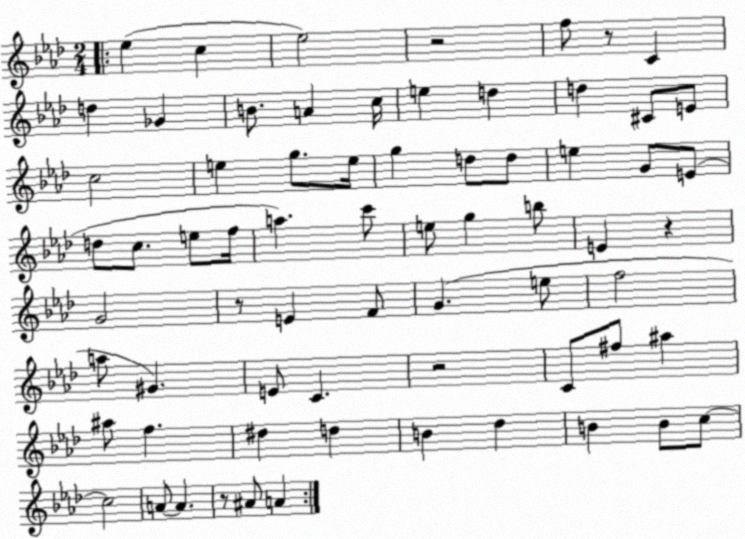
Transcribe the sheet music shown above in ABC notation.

X:1
T:
M:2/4
L:1/8
K:Ab
|: (e2 c2 | e4) | z4 | f z C2 |
=d2 _G2 | =B3/2 =A2 c/2 | =e2 =d2 | =d2 ^C =E |
c4 | =e2 g3/2 =e/2 | g2 =d =d | =e2 G (=E |
=d c3/2 =e f/2 | =a3) c' | =e g2 =b | =E2 z2 |
G4 | z =E2 F | (G3 =e | f4 |
=a ^G3) | =E C3 | z4 | C ^f ^a2 |
^a f3 | ^d2 =d2 | =B2 d2 | =B2 =B c- |
c4 | =A- =A3 | z ^A =A2 :|